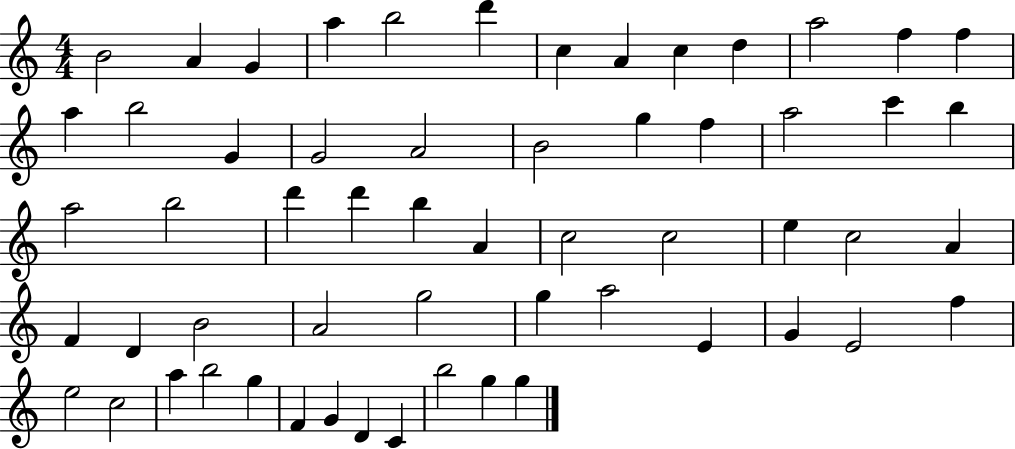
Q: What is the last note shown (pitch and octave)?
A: G5